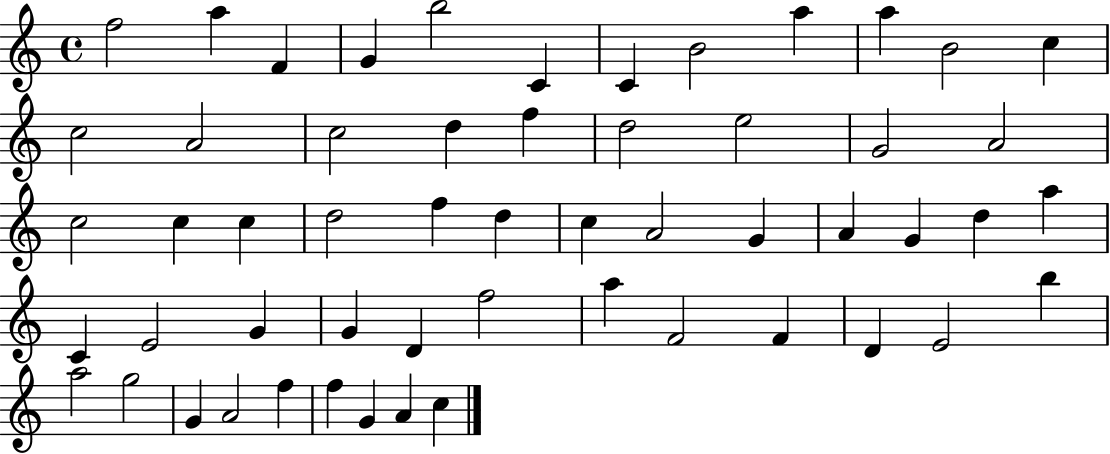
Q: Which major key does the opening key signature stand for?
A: C major